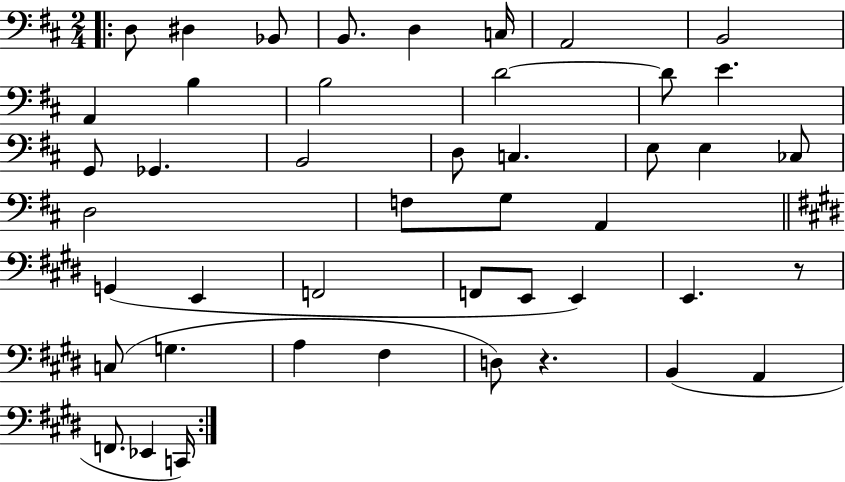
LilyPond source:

{
  \clef bass
  \numericTimeSignature
  \time 2/4
  \key d \major
  \repeat volta 2 { \bar ".|:" d8 dis4 bes,8 | b,8. d4 c16 | a,2 | b,2 | \break a,4 b4 | b2 | d'2~ | d'8 e'4. | \break g,8 ges,4. | b,2 | d8 c4. | e8 e4 ces8 | \break d2 | f8 g8 a,4 | \bar "||" \break \key e \major g,4( e,4 | f,2 | f,8 e,8 e,4) | e,4. r8 | \break c8( g4. | a4 fis4 | d8) r4. | b,4( a,4 | \break f,8. ees,4 c,16) | }
}